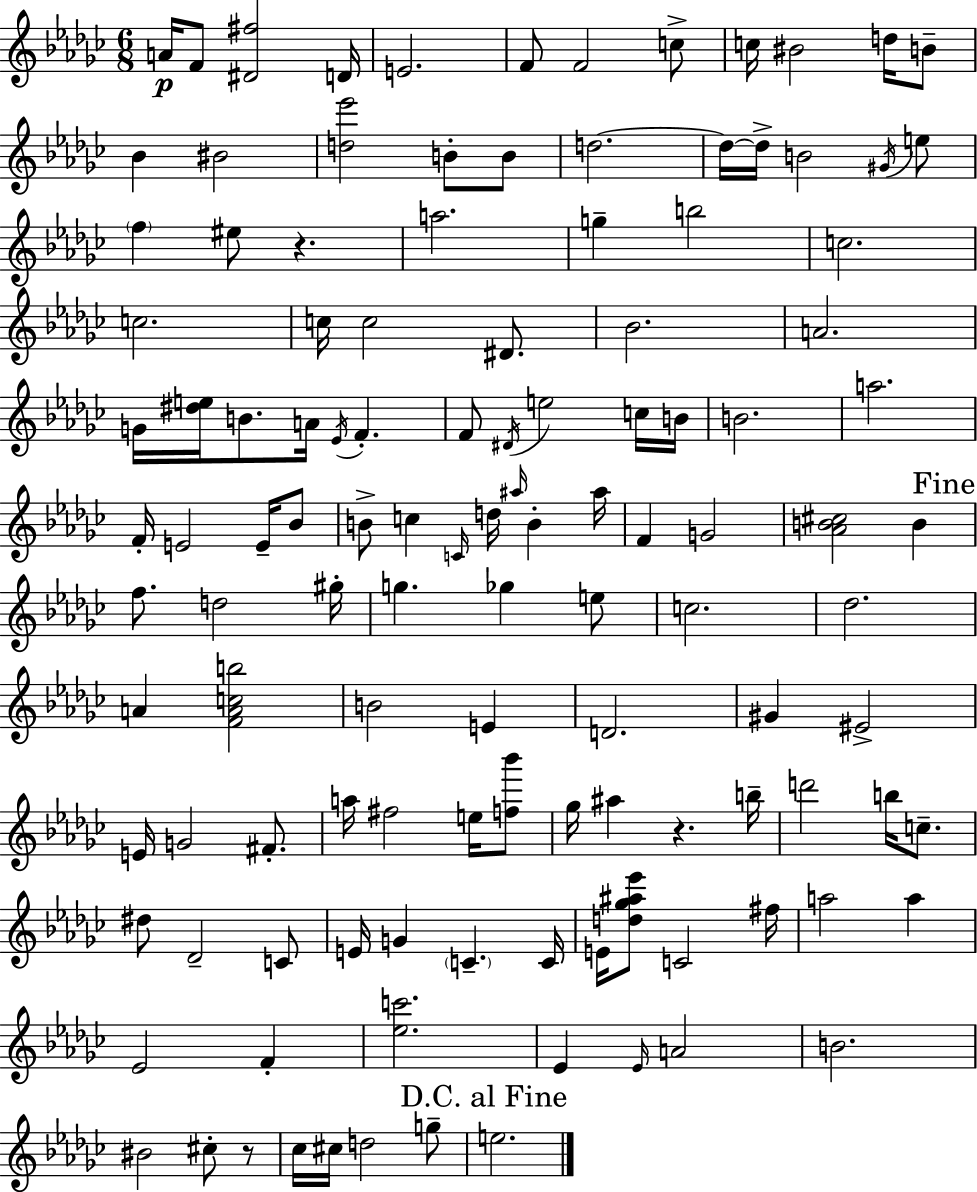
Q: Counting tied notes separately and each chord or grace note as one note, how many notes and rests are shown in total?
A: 121